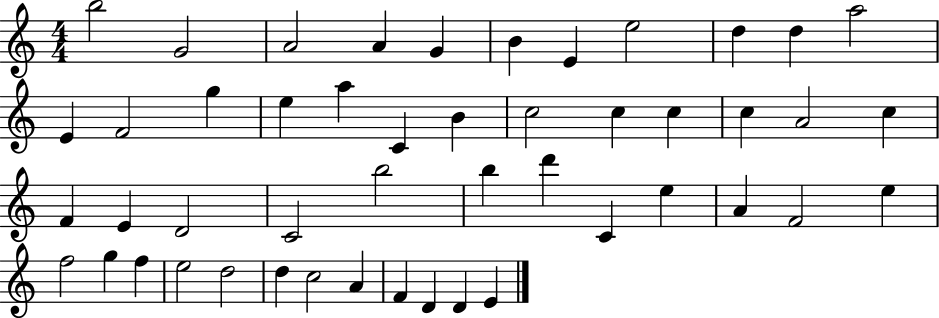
X:1
T:
M:4/4
L:1/8
K:C
b4 G4 | A4 A2 G2 | B2 E2 e4 | d2 d2 a4 |
E2 F4 g2 | e2 a2 C2 B2 | c4 c2 c2 | c2 A4 c2 |
F2 E2 D4 | C4 b4 | b2 d'2 C2 e2 | A2 F4 e2 |
f4 g2 f2 | e4 d4 | d2 c4 A2 | F2 D2 D2 E2 |]